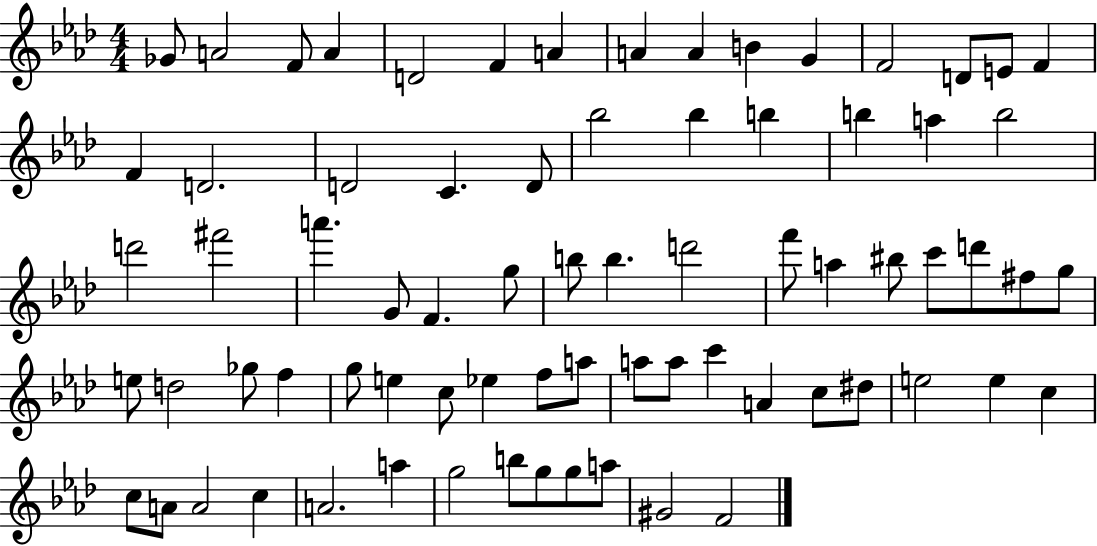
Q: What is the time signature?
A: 4/4